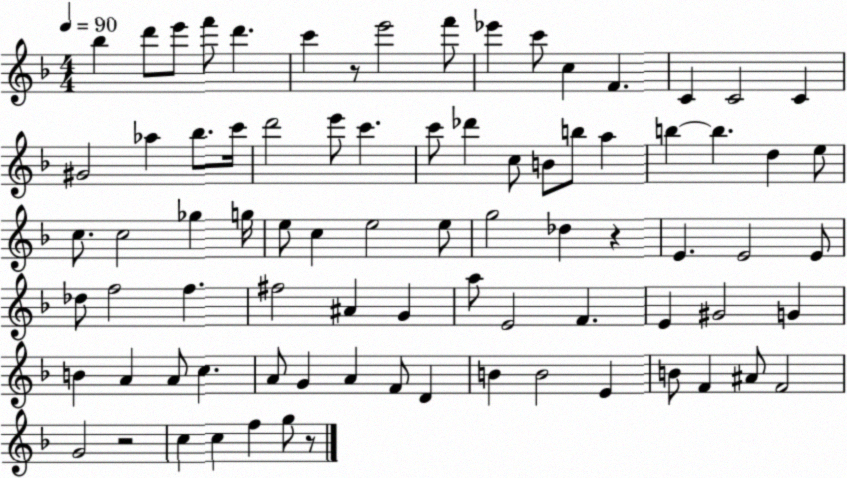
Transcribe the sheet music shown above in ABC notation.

X:1
T:
M:4/4
L:1/8
Q:1/4=90
K:F
b2 d' e' f' d'3 | c'2 z e'4 f' | _e'2 c' c2 F3 | C2 C4 C2 |
^G4 _a2 b3/2 c'/2 | d'4 e' c'3 | c' _d'2 c =B =b a2 | =b2- =b3 d2 e |
c3/2 c4 _g2 =g/2 | e c2 e4 e | g4 _d2 z2 | E3 E4 E |
_d f4 f3 | ^f4 ^A2 G2 | a E4 F3 | E2 ^G4 =G2 |
=B2 A2 A c3 | A G2 A2 F D2 | =B2 =B4 E2 | =B F2 ^A F4 |
G4 z4 | c2 c2 f2 g z |]